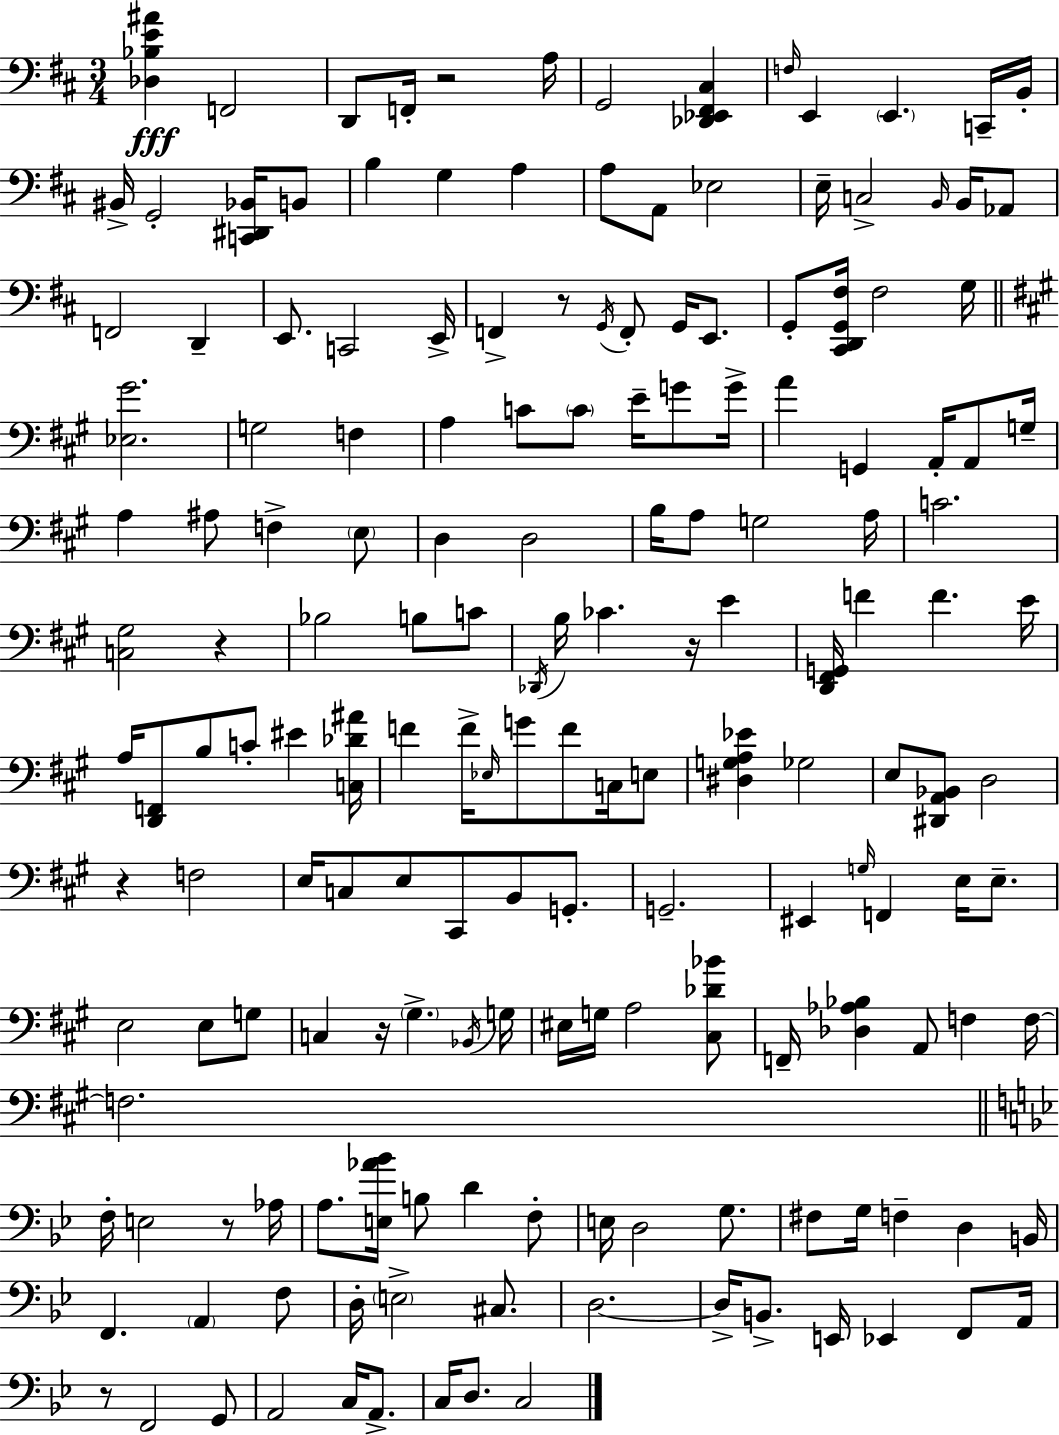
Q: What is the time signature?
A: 3/4